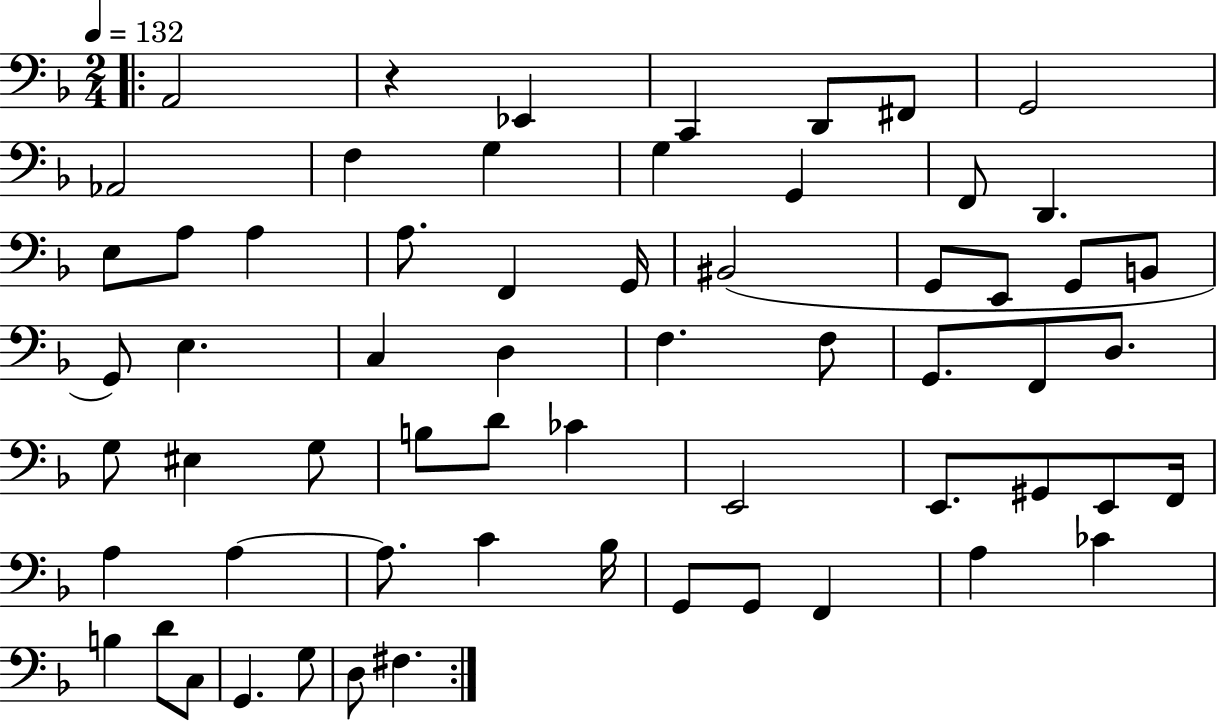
X:1
T:
M:2/4
L:1/8
Q:1/4=132
K:F clef=bass
|: A,,4 | z2 _E,,2 | C,,2 D,, ^F,, | G,,4 |
_A,,4 | F,2 G,2 | G,2 G,,2 | F,, D,,3 |
E, A, A,2 | A,3/2 F,,2 G,,/2 | (^B,,4 | G,, E,, G,, =B,, |
G,,) E,3 | C,2 D,2 | F,3 F, | G,,3/2 F,, D,3/2 |
G, ^E,2 G, | =B, D _C2 | E,,4 | E,,3/2 ^G,, E,, F,,/2 |
A,2 A,2- | A,3/2 C2 B,/2 | G,, G,, F,,2 | A,2 _C2 |
=B,2 D C, | G,,3 G, | D, ^F,3 :|